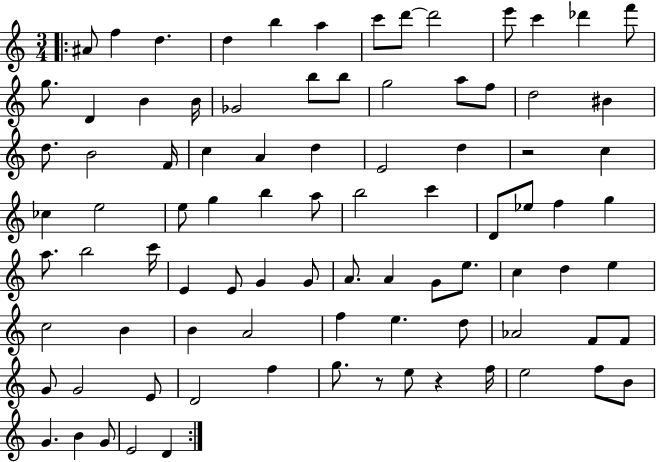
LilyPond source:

{
  \clef treble
  \numericTimeSignature
  \time 3/4
  \key c \major
  \repeat volta 2 { \bar ".|:" ais'8 f''4 d''4. | d''4 b''4 a''4 | c'''8 d'''8~ d'''2 | e'''8 c'''4 des'''4 f'''8 | \break g''8. d'4 b'4 b'16 | ges'2 b''8 b''8 | g''2 a''8 f''8 | d''2 bis'4 | \break d''8. b'2 f'16 | c''4 a'4 d''4 | e'2 d''4 | r2 c''4 | \break ces''4 e''2 | e''8 g''4 b''4 a''8 | b''2 c'''4 | d'8 ees''8 f''4 g''4 | \break a''8. b''2 c'''16 | e'4 e'8 g'4 g'8 | a'8. a'4 g'8 e''8. | c''4 d''4 e''4 | \break c''2 b'4 | b'4 a'2 | f''4 e''4. d''8 | aes'2 f'8 f'8 | \break g'8 g'2 e'8 | d'2 f''4 | g''8. r8 e''8 r4 f''16 | e''2 f''8 b'8 | \break g'4. b'4 g'8 | e'2 d'4 | }
}